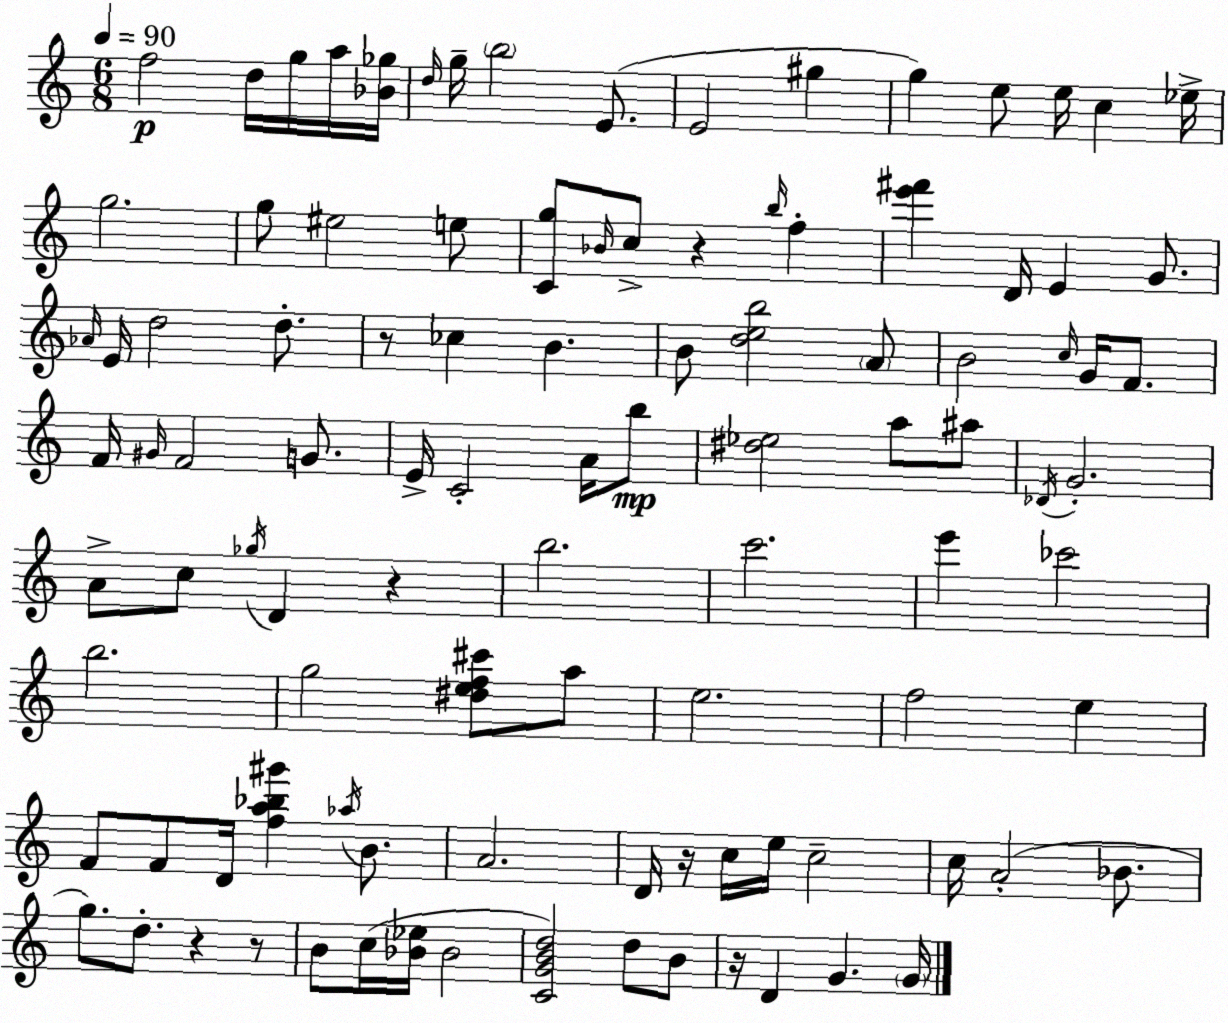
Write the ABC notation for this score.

X:1
T:
M:6/8
L:1/8
Q:1/4=90
K:Am
!p!f4 d/2 g/2 a/2 [_B_g]/2 | {d/2} !tenuto!g/2 b4 (E3/2 | E4 ^g2 | g2) e e/2 c2 !accent!_e/2 |
g6 | g ^e4 =e | [Cg] {_B/2} !accent!c z2 {=b/2} .f2 | [e'^f']2 D/2 E2 G3/2 |
{_A/2} E/2 d4 .d3/2 | z _c2 B3 | B [deb]4 A | B4 {c/2} G/2 F3/2 |
F/2 {^G/2} F4 =G3/2 | !accent!E/2 .C4 A/2 !mp!b | [^d_e]4 a ^a | {/_D/2} .G6 |
!accent!A c {/_g/2} D2 z2 | b6 | c'6 | e'2 _c'4 |
b6 | g4 [^def^c'] a | e6 | f4 e2 |
F F D/2 [fa_b^g']2 {/_a/2} =B3/2 | A6 | D/2 z/2 c/2 e/2 !tenuto!c4 | c/2 (.A4 _B3/2 |
g3/2) .d3/2 z2 z | B (c/2 [_B_e]/2 _B4 | [CGBd]4) d B | z/2 D2 G3 G/2 |]